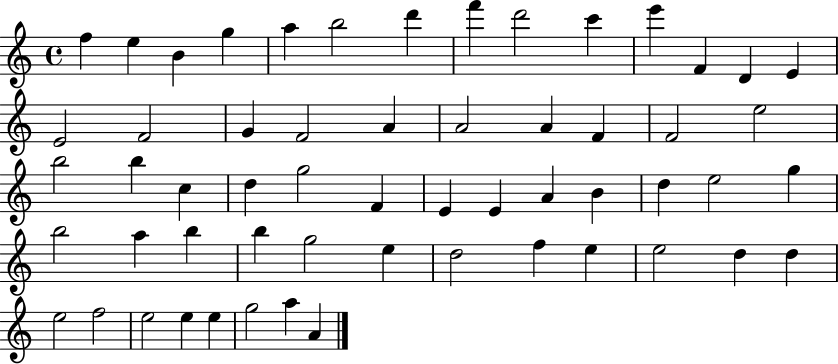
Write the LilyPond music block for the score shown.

{
  \clef treble
  \time 4/4
  \defaultTimeSignature
  \key c \major
  f''4 e''4 b'4 g''4 | a''4 b''2 d'''4 | f'''4 d'''2 c'''4 | e'''4 f'4 d'4 e'4 | \break e'2 f'2 | g'4 f'2 a'4 | a'2 a'4 f'4 | f'2 e''2 | \break b''2 b''4 c''4 | d''4 g''2 f'4 | e'4 e'4 a'4 b'4 | d''4 e''2 g''4 | \break b''2 a''4 b''4 | b''4 g''2 e''4 | d''2 f''4 e''4 | e''2 d''4 d''4 | \break e''2 f''2 | e''2 e''4 e''4 | g''2 a''4 a'4 | \bar "|."
}